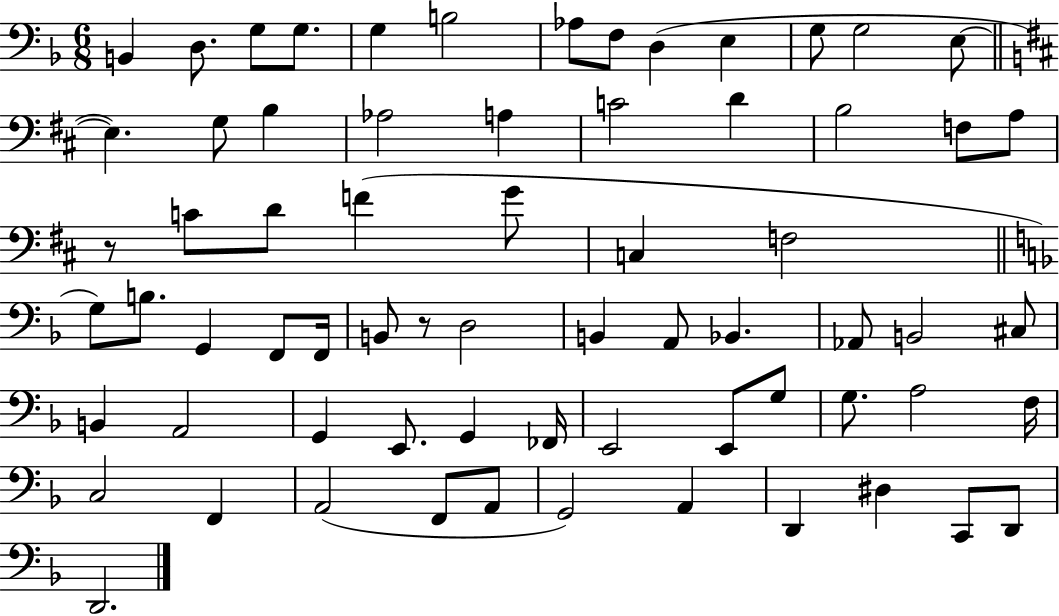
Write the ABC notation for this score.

X:1
T:
M:6/8
L:1/8
K:F clef=bass
=B,,2 D,3/2 G, G,3/2 | G,2 =B,4 | _A, F, (D,2 E,2 | G, G,4 E,- ||
K:D clef=bass
E,3) G, B,2 | _A,4 =A,2 | =C4 D2 | B,4 =F, A, |
z =C D (=F2 G | =C,2 =F,4 ||
K:Dm clef=bass
G,) =B,3/2 G,,2 F,, F,,/2 | =B,, z D,4 | =B,,2 A,, _B,,3 | _A,, =B,,4 ^C, |
=B,,2 A,,4 | G,,2 E,,3/2 G,,2 _F,,/2 | E,,4 E,, G, | G,3/2 A,4 F,/2 |
C,4 F,,2 | (A,,4 F,, A,, | G,,4) A,,2 | D,,2 ^D,2 C,, =D,, |
D,,6 |]